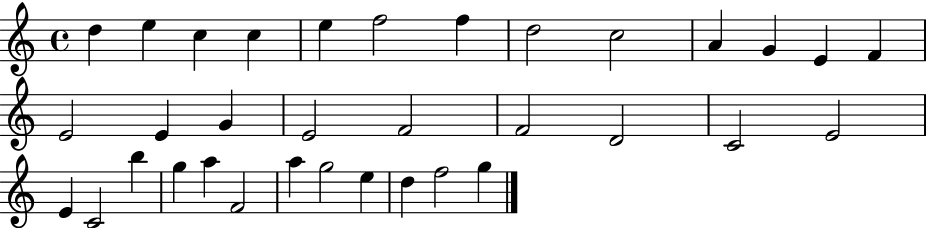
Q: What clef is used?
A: treble